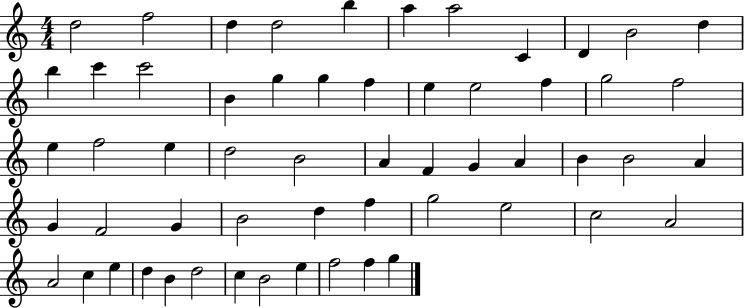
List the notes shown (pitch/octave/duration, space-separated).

D5/h F5/h D5/q D5/h B5/q A5/q A5/h C4/q D4/q B4/h D5/q B5/q C6/q C6/h B4/q G5/q G5/q F5/q E5/q E5/h F5/q G5/h F5/h E5/q F5/h E5/q D5/h B4/h A4/q F4/q G4/q A4/q B4/q B4/h A4/q G4/q F4/h G4/q B4/h D5/q F5/q G5/h E5/h C5/h A4/h A4/h C5/q E5/q D5/q B4/q D5/h C5/q B4/h E5/q F5/h F5/q G5/q